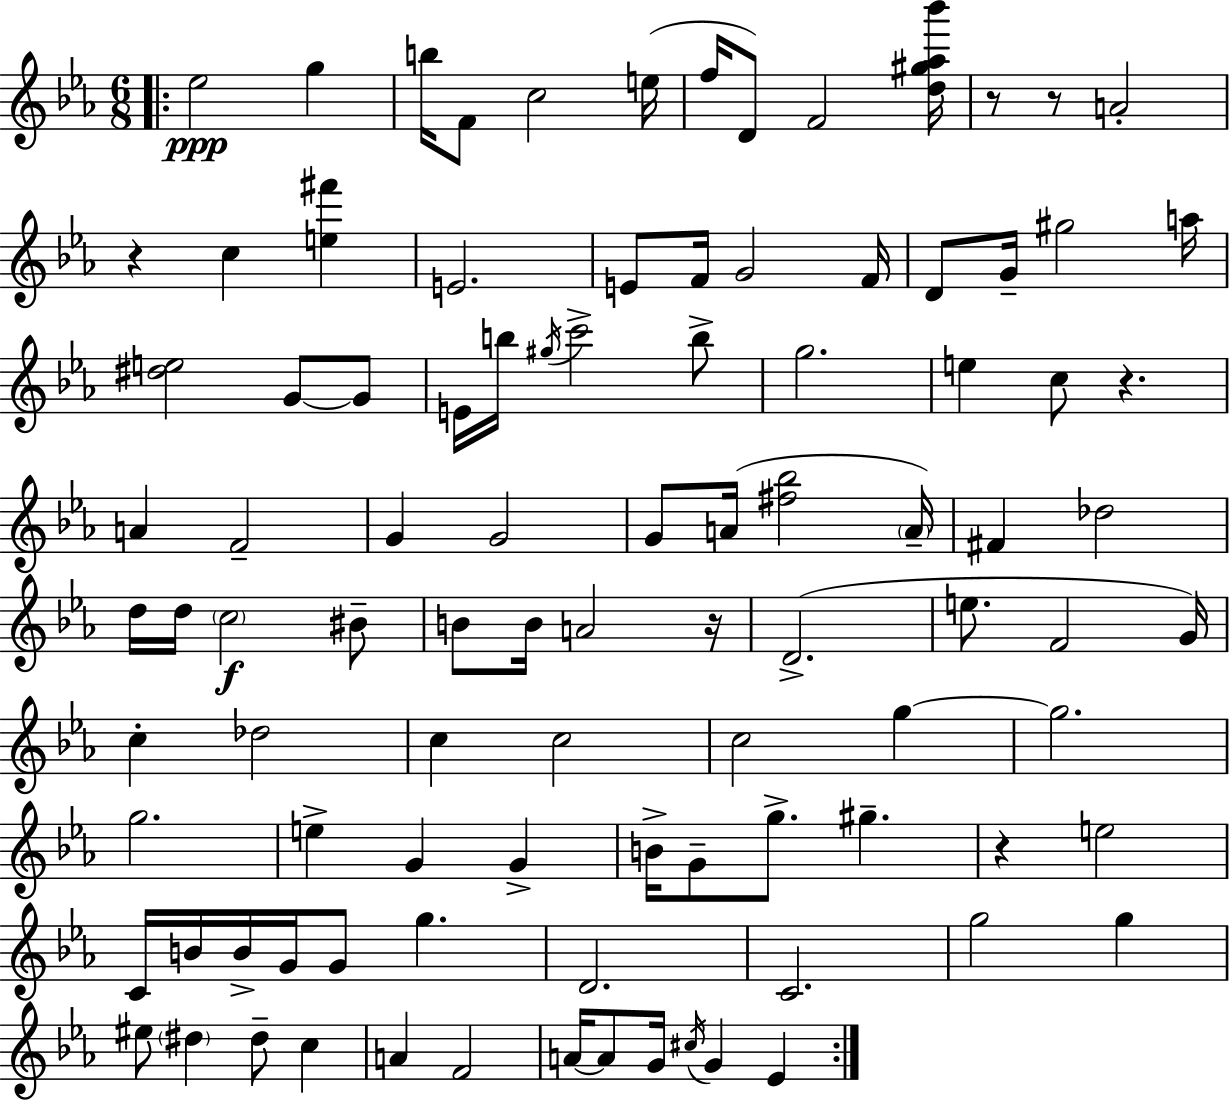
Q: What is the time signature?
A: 6/8